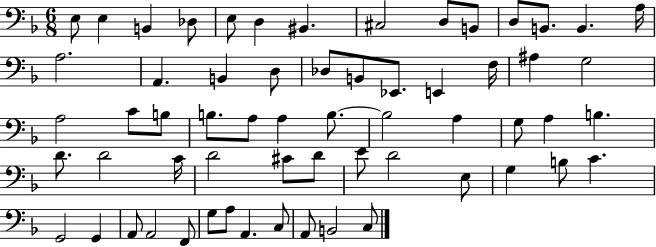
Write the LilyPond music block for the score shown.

{
  \clef bass
  \numericTimeSignature
  \time 6/8
  \key f \major
  e8 e4 b,4 des8 | e8 d4 bis,4. | cis2 d8 b,8 | d8 b,8. b,4. a16 | \break a2. | a,4. b,4 d8 | des8 b,8 ees,8. e,4 f16 | ais4 g2 | \break a2 c'8 b8 | b8. a8 a4 b8.~ | b2 a4 | g8 a4 b4. | \break d'8. d'2 c'16 | d'2 cis'8 d'8 | e'8 d'2 e8 | g4 b8 c'4. | \break g,2 g,4 | a,8 a,2 f,8 | g8 a8 a,4. c8 | a,8 b,2 c8 | \break \bar "|."
}